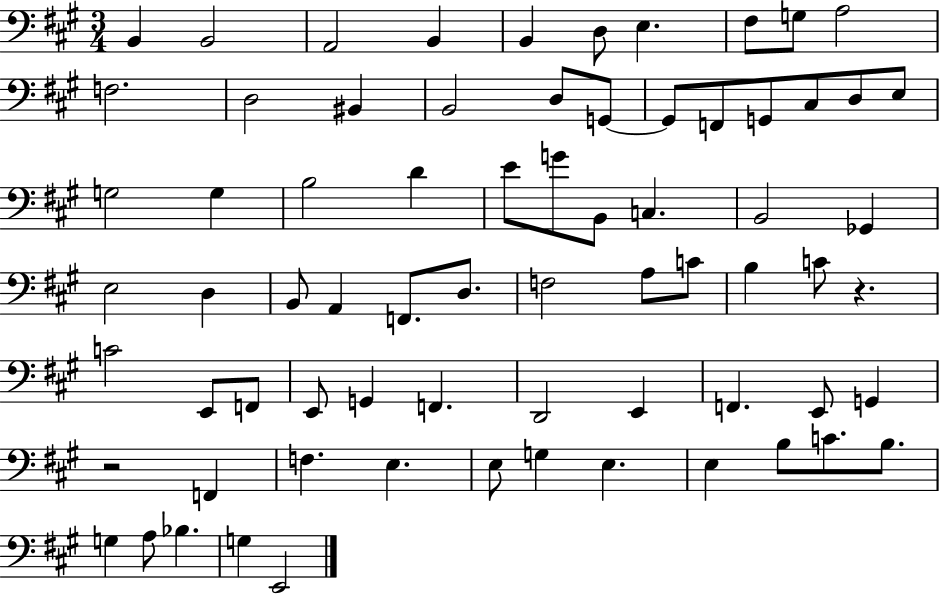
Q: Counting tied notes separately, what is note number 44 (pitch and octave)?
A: C4